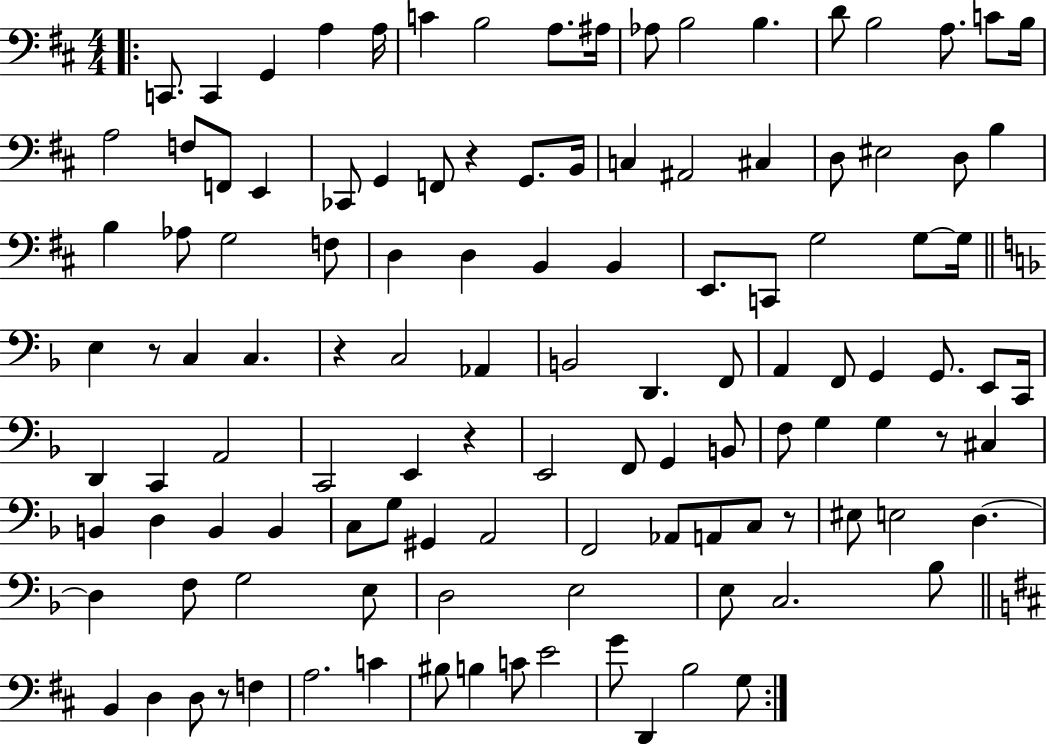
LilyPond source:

{
  \clef bass
  \numericTimeSignature
  \time 4/4
  \key d \major
  \repeat volta 2 { \bar ".|:" c,8. c,4 g,4 a4 a16 | c'4 b2 a8. ais16 | aes8 b2 b4. | d'8 b2 a8. c'8 b16 | \break a2 f8 f,8 e,4 | ces,8 g,4 f,8 r4 g,8. b,16 | c4 ais,2 cis4 | d8 eis2 d8 b4 | \break b4 aes8 g2 f8 | d4 d4 b,4 b,4 | e,8. c,8 g2 g8~ g16 | \bar "||" \break \key f \major e4 r8 c4 c4. | r4 c2 aes,4 | b,2 d,4. f,8 | a,4 f,8 g,4 g,8. e,8 c,16 | \break d,4 c,4 a,2 | c,2 e,4 r4 | e,2 f,8 g,4 b,8 | f8 g4 g4 r8 cis4 | \break b,4 d4 b,4 b,4 | c8 g8 gis,4 a,2 | f,2 aes,8 a,8 c8 r8 | eis8 e2 d4.~ | \break d4 f8 g2 e8 | d2 e2 | e8 c2. bes8 | \bar "||" \break \key d \major b,4 d4 d8 r8 f4 | a2. c'4 | bis8 b4 c'8 e'2 | g'8 d,4 b2 g8 | \break }
}